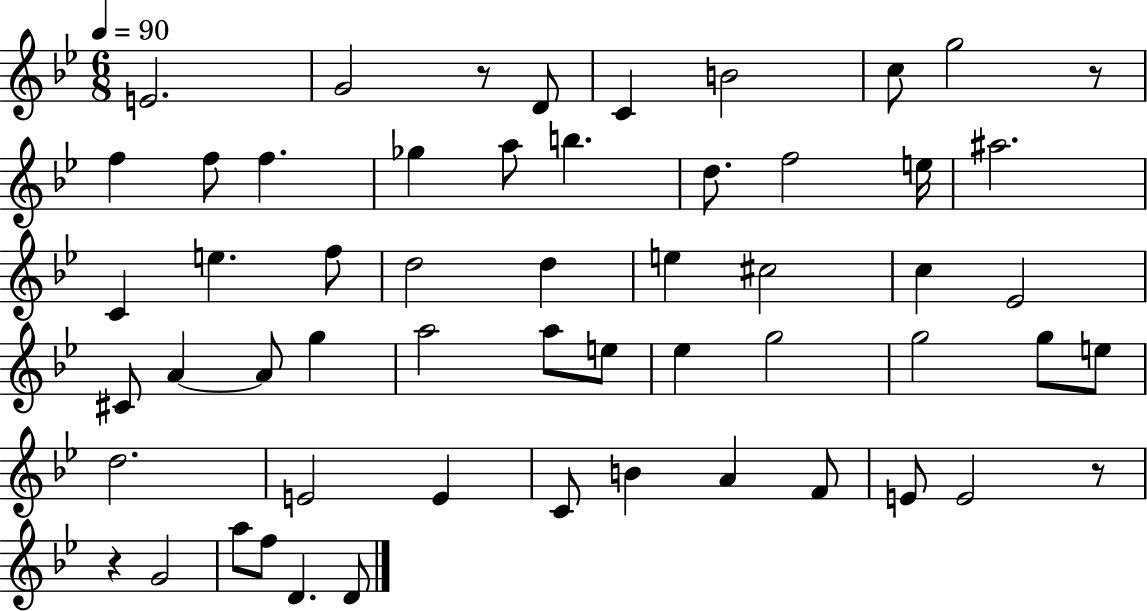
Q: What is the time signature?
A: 6/8